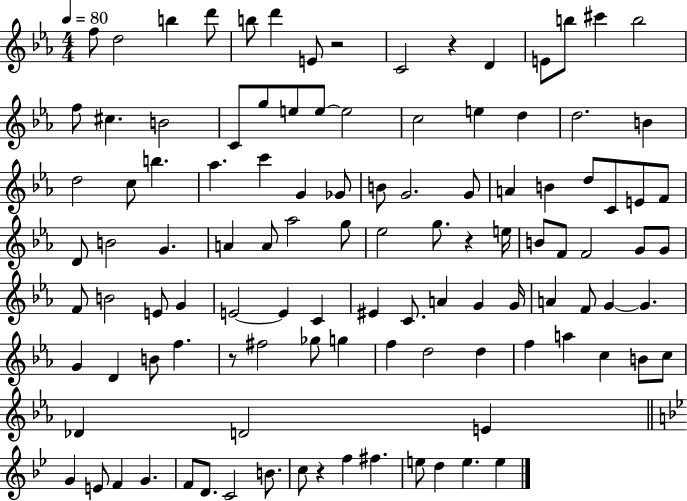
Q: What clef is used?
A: treble